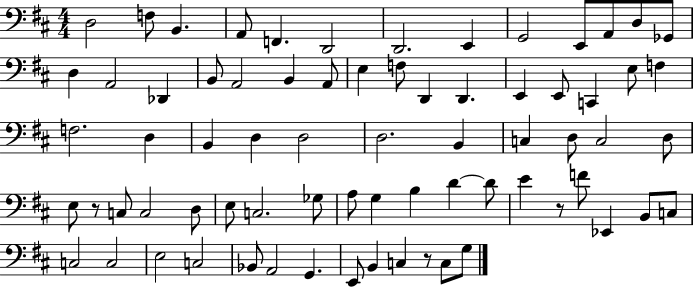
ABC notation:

X:1
T:
M:4/4
L:1/8
K:D clef=bass
D,4 =F, B,,3 | A,, =F,,3 D,,4 | D,,6 E,,2 | G,,4 E,, A,, D, _G,, |
D,2 A,,4 _D,,2 | B,, A,,4 B,,2 A,, | E,2 =F, D,,2 D,,3 | E,,2 E,, =C,,2 E, =F,2 |
=F,6 D,2 | B,,2 D,2 D,4 | D,6 B,,2 | =C,2 D, =C,4 D, |
E, z =C, =C,4 D, | E, =C,6 _G, | A, G,2 B,2 D2- D | E2 z =F _E,,2 B,, =C, |
=C,4 =C,4 | E,4 =C,4 | _B,, A,,4 G,,3 | E,, B,,2 =C,2 z =C, G, |]